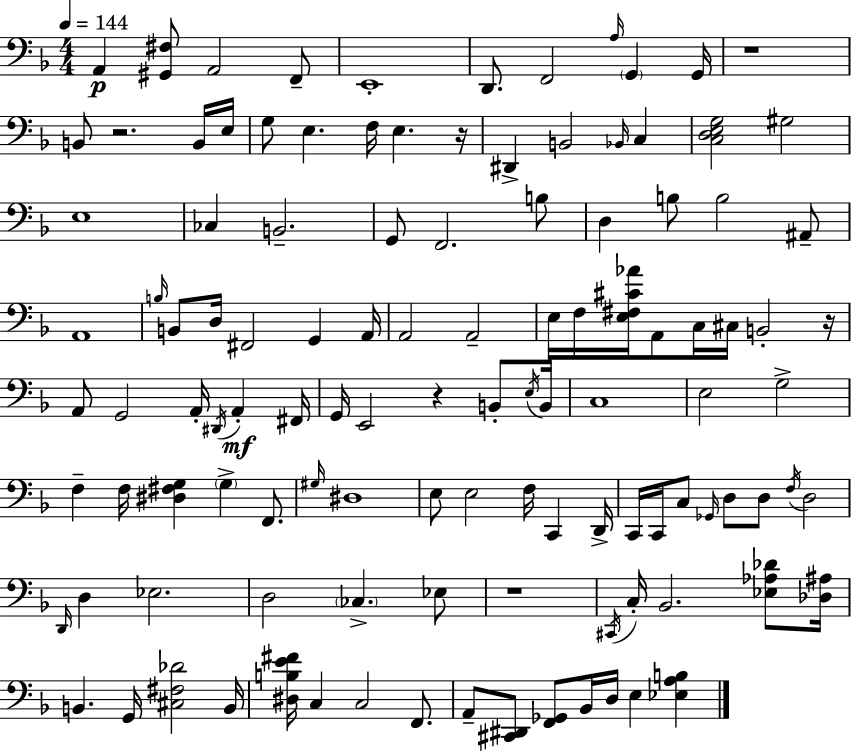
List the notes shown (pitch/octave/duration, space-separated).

A2/q [G#2,F#3]/e A2/h F2/e E2/w D2/e. F2/h {A3/s} G2/q G2/s R/w B2/e R/h. B2/s E3/s G3/e E3/q. F3/s E3/q. R/s D#2/q B2/h {Bb2/s} C3/q [C3,D3,E3,G3]/h G#3/h E3/w Cb3/q B2/h. G2/e F2/h. B3/e D3/q B3/e B3/h A#2/e A2/w {B3/s} B2/e D3/s F#2/h G2/q A2/s A2/h A2/h E3/s F3/s [E3,F#3,C#4,Ab4]/s A2/e C3/s C#3/s B2/h R/s A2/e G2/h A2/s {D#2/s} A2/q F#2/s G2/s E2/h R/q B2/e {E3/s} B2/s C3/w E3/h G3/h F3/q F3/s [D#3,F#3,G3]/q G3/q F2/e. {G#3/s} D#3/w E3/e E3/h F3/s C2/q D2/s C2/s C2/s C3/e {Gb2/s} D3/e D3/e {F3/s} D3/h {D2/s} D3/q Eb3/h. D3/h Cb3/q. Eb3/e R/w {C#2/s} C3/s Bb2/h. [Eb3,Ab3,Db4]/e [Db3,A#3]/s B2/q. G2/s [C#3,F#3,Db4]/h B2/s [D#3,B3,E4,F#4]/s C3/q C3/h F2/e. A2/e [C#2,D#2]/e [F2,Gb2]/e Bb2/s D3/s E3/q [Eb3,A3,B3]/q